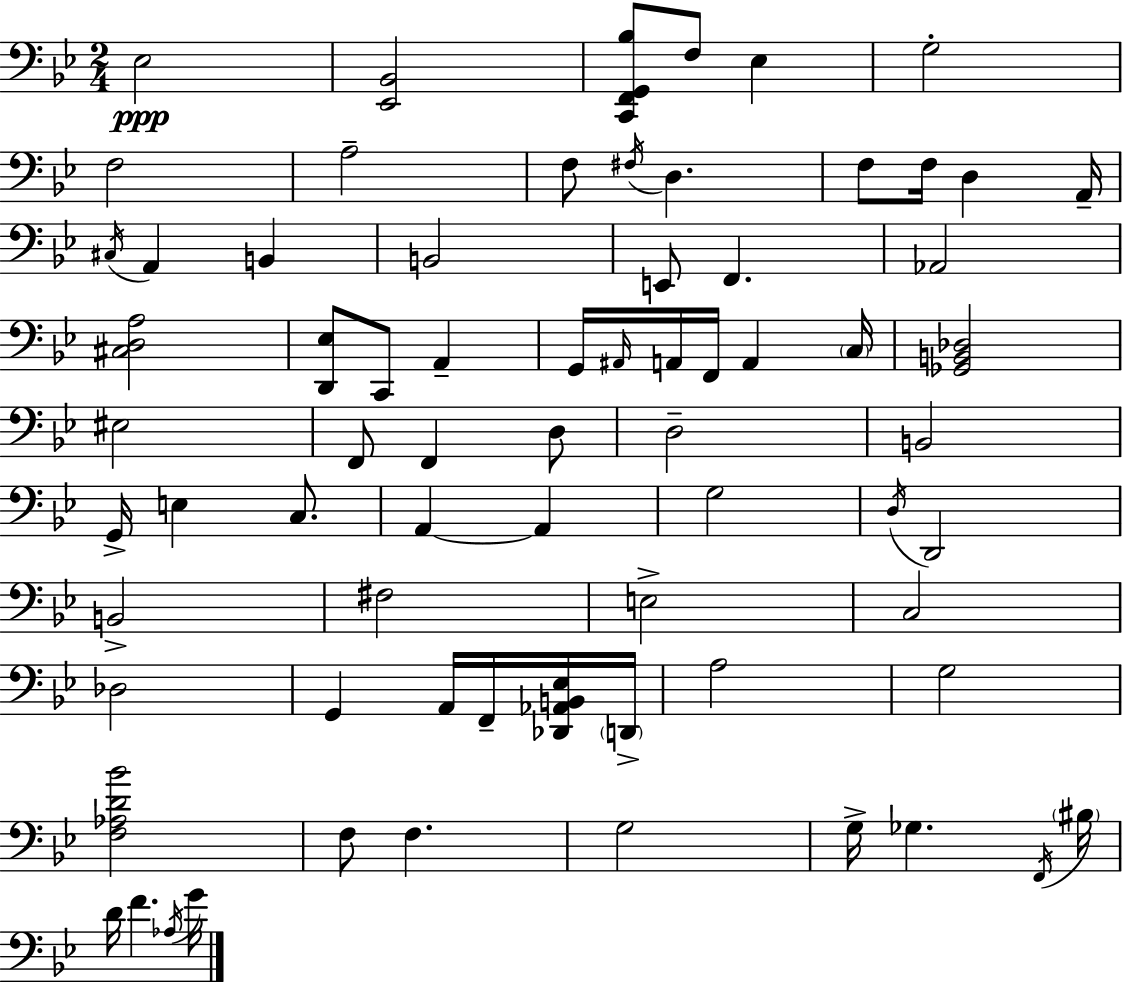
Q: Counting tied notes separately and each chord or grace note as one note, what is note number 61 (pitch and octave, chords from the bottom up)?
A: F3